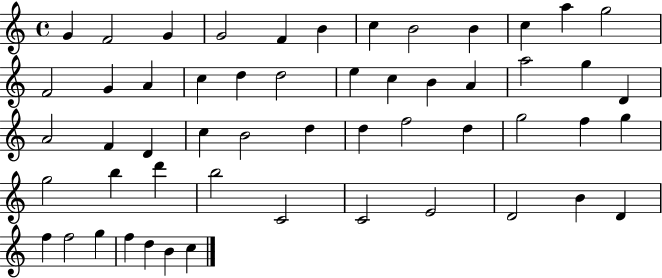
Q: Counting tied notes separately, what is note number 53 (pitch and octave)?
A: B4